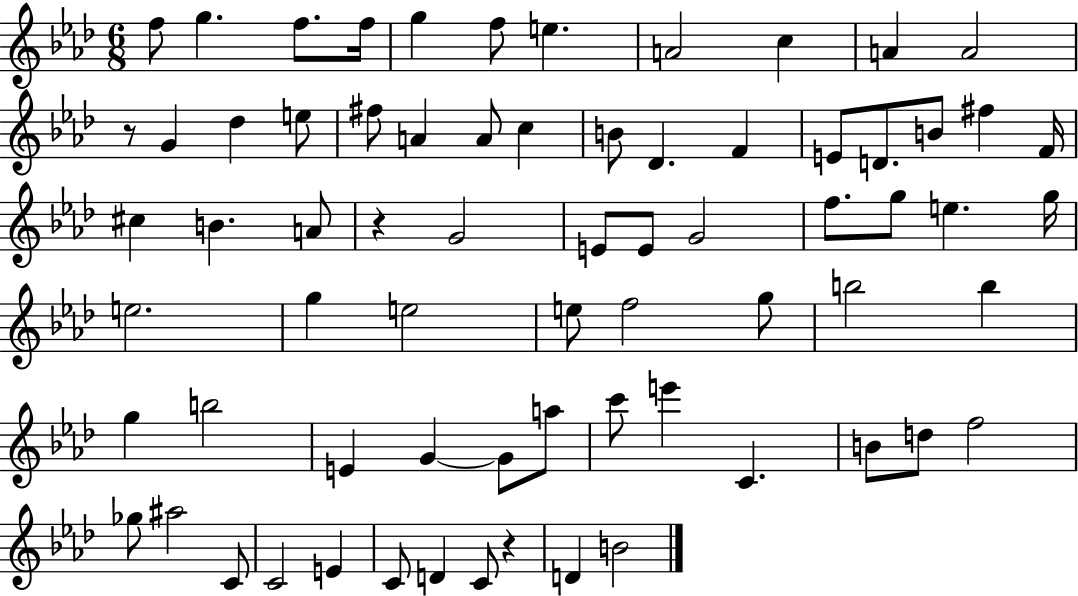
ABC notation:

X:1
T:
M:6/8
L:1/8
K:Ab
f g3 f3/2 f/2 | g2 f =e3 | =A4 c2 | =A2 =A4 |
z G2 d2 =e | ^f =A2 =A c2 | =B D3 F2 | =E =D3/2 =B ^f2 =F/2 |
^c2 =B3 =A | z2 G4 | =E =E G4 | f3/2 g =e3 g/2 |
=e6 | g2 =e4 | =e f4 g | =b4 =b2 |
g2 =b4 | =E2 G2- G =a | c' =e'2 C3 | =B =d f4 |
_g ^a4 C | C4 =E2 | C =D2 C z2 | =D2 =B4 |]